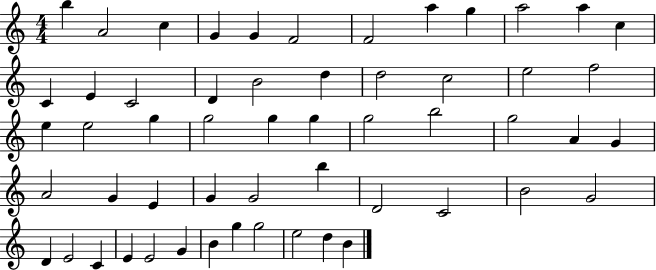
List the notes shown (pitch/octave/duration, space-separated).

B5/q A4/h C5/q G4/q G4/q F4/h F4/h A5/q G5/q A5/h A5/q C5/q C4/q E4/q C4/h D4/q B4/h D5/q D5/h C5/h E5/h F5/h E5/q E5/h G5/q G5/h G5/q G5/q G5/h B5/h G5/h A4/q G4/q A4/h G4/q E4/q G4/q G4/h B5/q D4/h C4/h B4/h G4/h D4/q E4/h C4/q E4/q E4/h G4/q B4/q G5/q G5/h E5/h D5/q B4/q